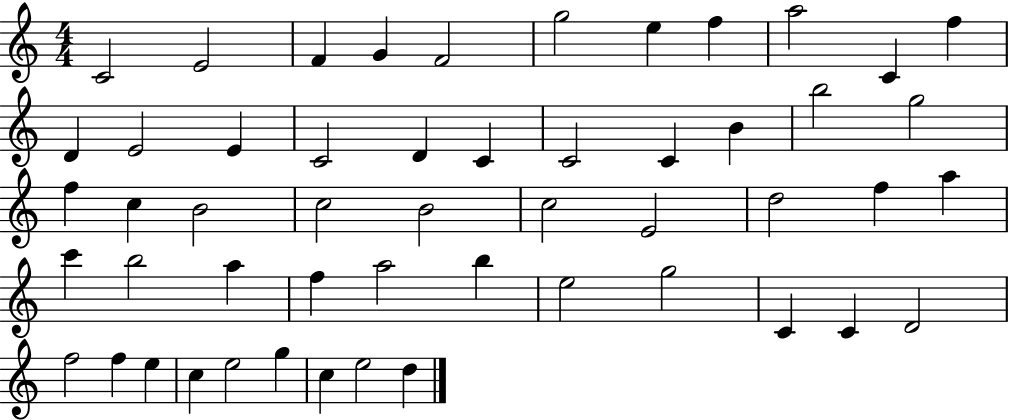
C4/h E4/h F4/q G4/q F4/h G5/h E5/q F5/q A5/h C4/q F5/q D4/q E4/h E4/q C4/h D4/q C4/q C4/h C4/q B4/q B5/h G5/h F5/q C5/q B4/h C5/h B4/h C5/h E4/h D5/h F5/q A5/q C6/q B5/h A5/q F5/q A5/h B5/q E5/h G5/h C4/q C4/q D4/h F5/h F5/q E5/q C5/q E5/h G5/q C5/q E5/h D5/q